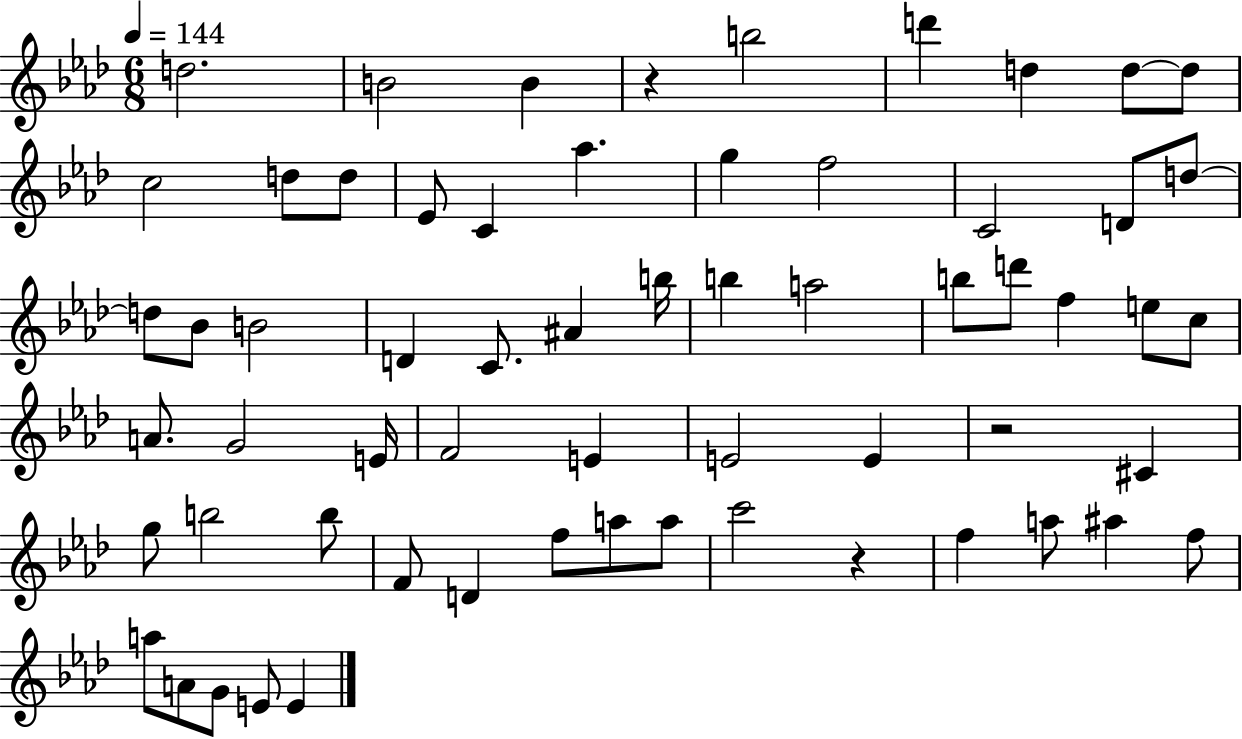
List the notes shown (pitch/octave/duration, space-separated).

D5/h. B4/h B4/q R/q B5/h D6/q D5/q D5/e D5/e C5/h D5/e D5/e Eb4/e C4/q Ab5/q. G5/q F5/h C4/h D4/e D5/e D5/e Bb4/e B4/h D4/q C4/e. A#4/q B5/s B5/q A5/h B5/e D6/e F5/q E5/e C5/e A4/e. G4/h E4/s F4/h E4/q E4/h E4/q R/h C#4/q G5/e B5/h B5/e F4/e D4/q F5/e A5/e A5/e C6/h R/q F5/q A5/e A#5/q F5/e A5/e A4/e G4/e E4/e E4/q